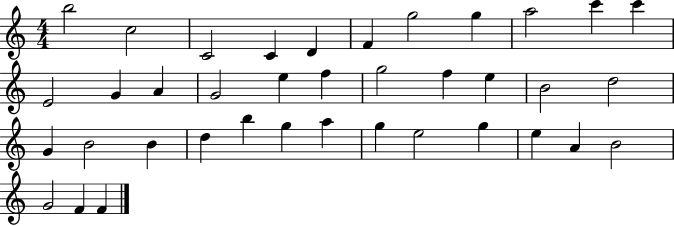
X:1
T:
M:4/4
L:1/8
K:C
b4 c4 | C4 C2 D2 | F2 g4 g2 | a4 c'2 c'2 |
E4 G2 A2 | G4 e2 f2 | g4 f2 e2 | B4 d4 |
G2 B4 B2 | d2 b2 g2 a2 | g2 e4 g2 | e2 A2 B4 |
G4 F2 F2 |]